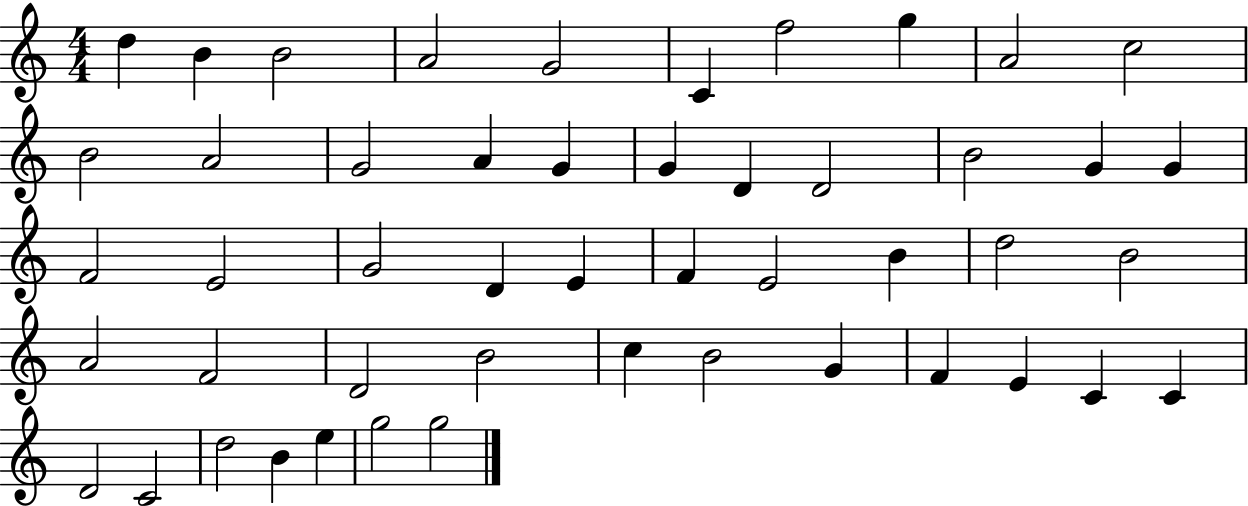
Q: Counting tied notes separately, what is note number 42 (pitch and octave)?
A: C4